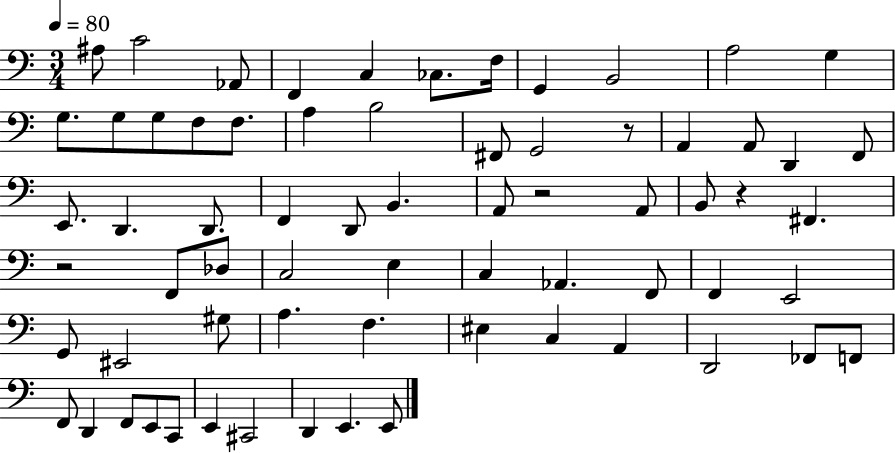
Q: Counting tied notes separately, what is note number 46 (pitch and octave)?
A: G#3